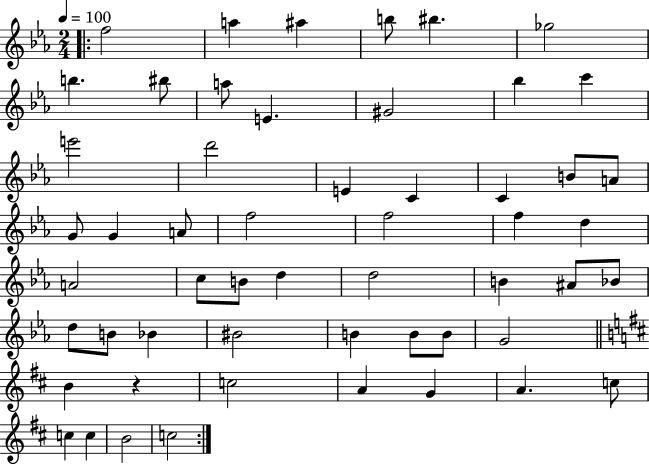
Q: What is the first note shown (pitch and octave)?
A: F5